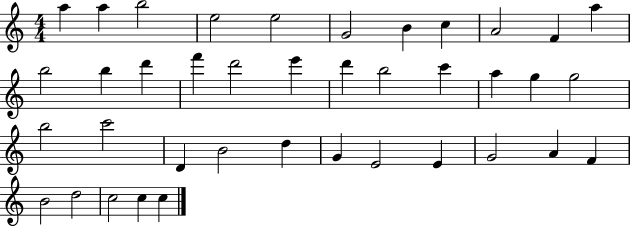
X:1
T:
M:4/4
L:1/8
K:C
a2 a2 b4 | e4 e4 | G4 B2 c2 | A4 F2 a2 |
b4 b2 d'2 | f'2 d'4 e'2 | d'2 b4 c'2 | a2 g2 g4 |
b4 c'4 | D2 B4 d2 | G2 E4 E2 | G4 A2 F2 |
B4 d4 | c4 c2 c2 |]